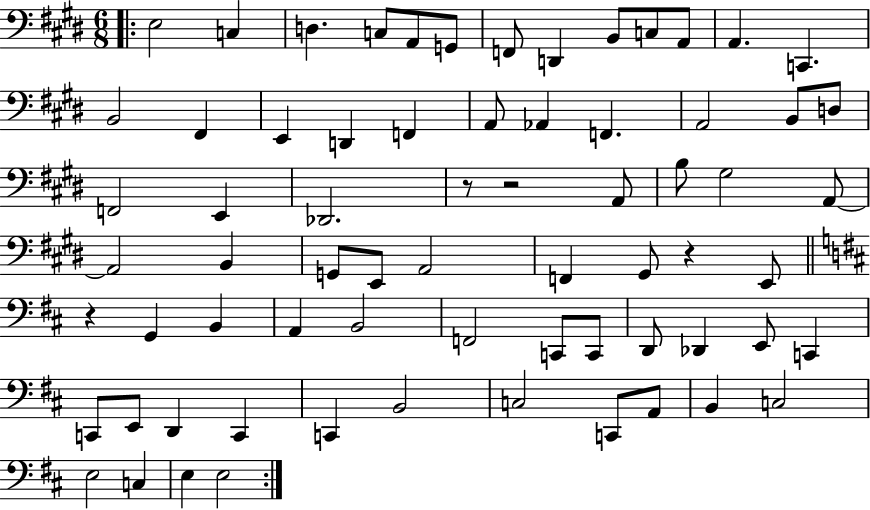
E3/h C3/q D3/q. C3/e A2/e G2/e F2/e D2/q B2/e C3/e A2/e A2/q. C2/q. B2/h F#2/q E2/q D2/q F2/q A2/e Ab2/q F2/q. A2/h B2/e D3/e F2/h E2/q Db2/h. R/e R/h A2/e B3/e G#3/h A2/e A2/h B2/q G2/e E2/e A2/h F2/q G#2/e R/q E2/e R/q G2/q B2/q A2/q B2/h F2/h C2/e C2/e D2/e Db2/q E2/e C2/q C2/e E2/e D2/q C2/q C2/q B2/h C3/h C2/e A2/e B2/q C3/h E3/h C3/q E3/q E3/h